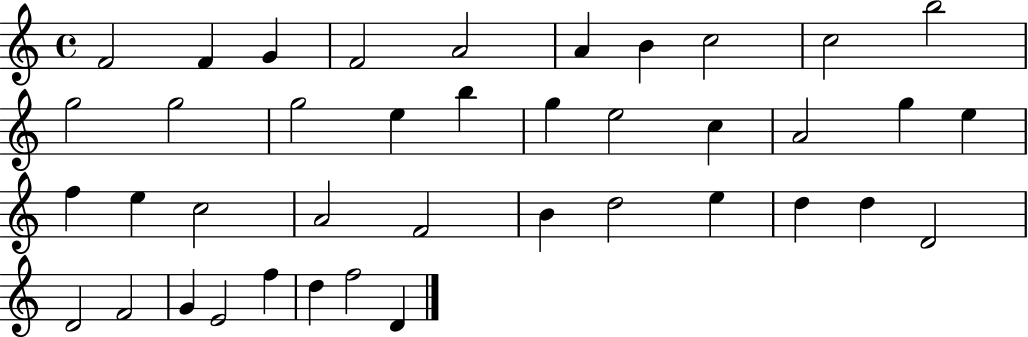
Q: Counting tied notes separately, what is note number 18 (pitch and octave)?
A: C5